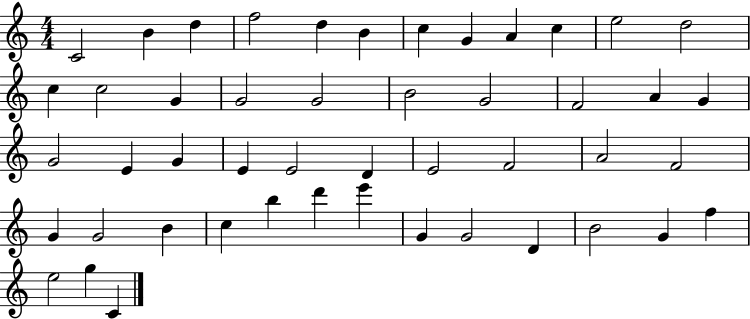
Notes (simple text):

C4/h B4/q D5/q F5/h D5/q B4/q C5/q G4/q A4/q C5/q E5/h D5/h C5/q C5/h G4/q G4/h G4/h B4/h G4/h F4/h A4/q G4/q G4/h E4/q G4/q E4/q E4/h D4/q E4/h F4/h A4/h F4/h G4/q G4/h B4/q C5/q B5/q D6/q E6/q G4/q G4/h D4/q B4/h G4/q F5/q E5/h G5/q C4/q